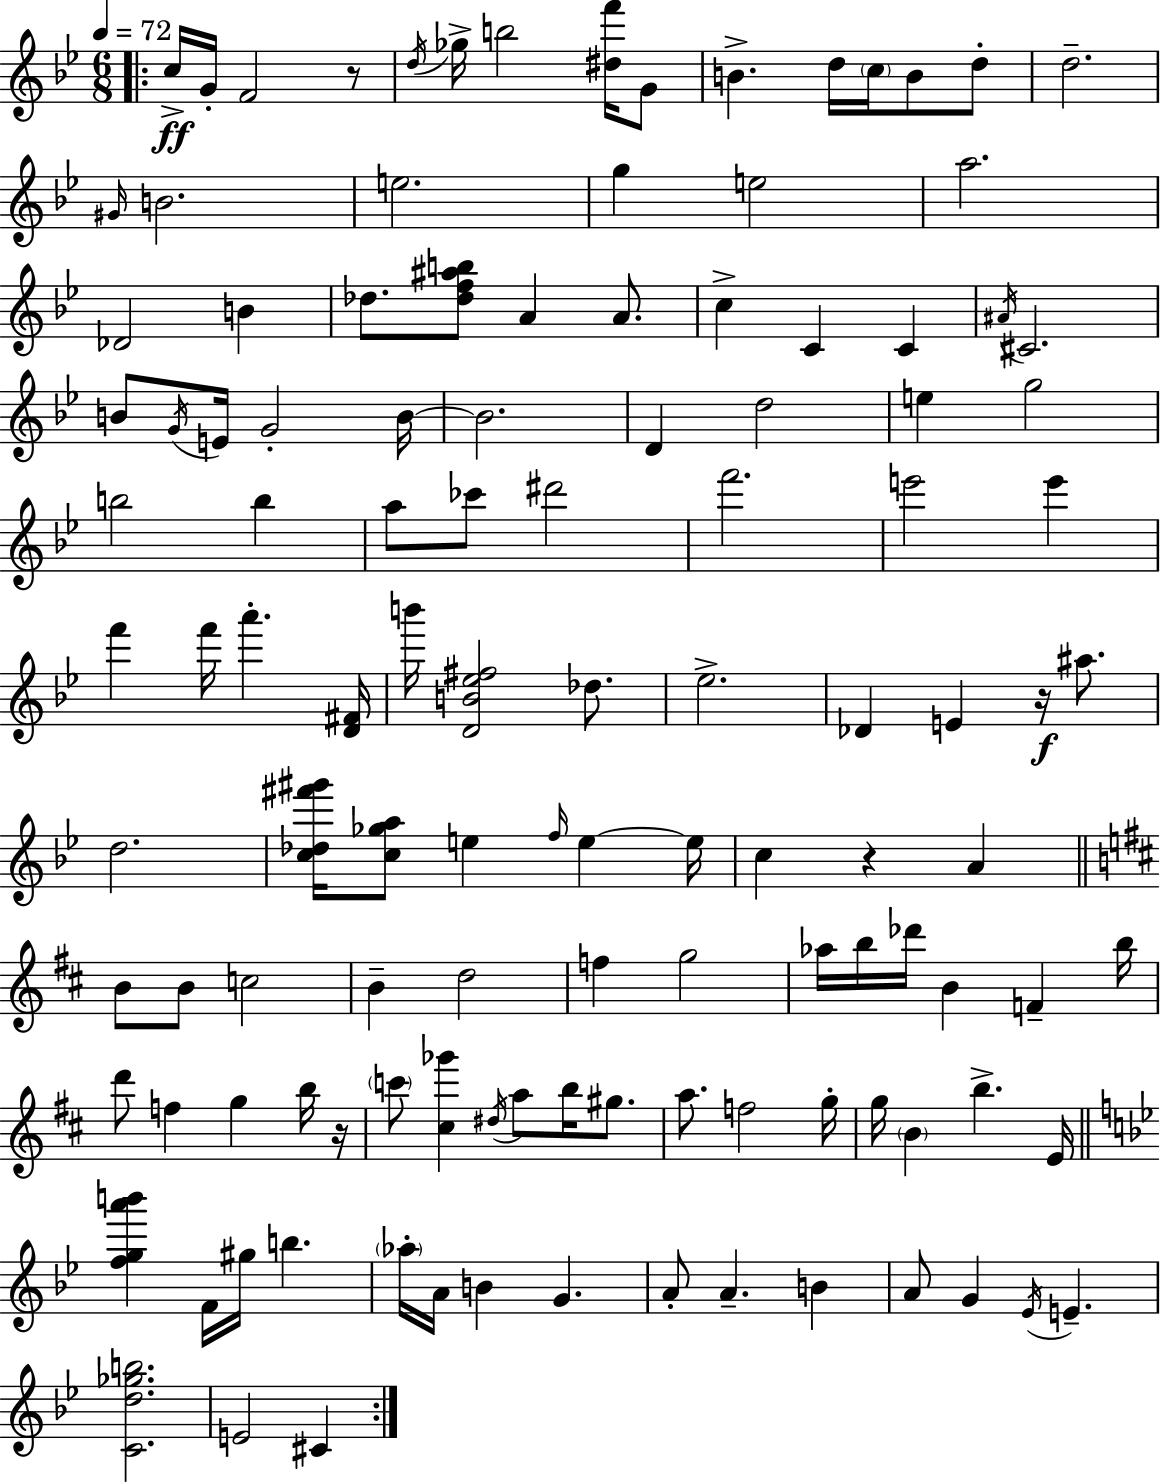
{
  \clef treble
  \numericTimeSignature
  \time 6/8
  \key g \minor
  \tempo 4 = 72
  \repeat volta 2 { \bar ".|:" c''16->\ff g'16-. f'2 r8 | \acciaccatura { d''16 } ges''16-> b''2 <dis'' f'''>16 g'8 | b'4.-> d''16 \parenthesize c''16 b'8 d''8-. | d''2.-- | \break \grace { gis'16 } b'2. | e''2. | g''4 e''2 | a''2. | \break des'2 b'4 | des''8. <des'' f'' ais'' b''>8 a'4 a'8. | c''4-> c'4 c'4 | \acciaccatura { ais'16 } cis'2. | \break b'8 \acciaccatura { g'16 } e'16 g'2-. b'16~ | b'2. | d'4 d''2 | e''4 g''2 | \break b''2 b''4 | a''8 ces'''8 dis'''2 | f'''2. | e'''2 e'''4 | \break f'''4 f'''16 a'''4.-. <d' fis'>16 | b'''16 <d' b' ees'' fis''>2 des''8. | ees''2.-> | des'4 e'4 r16\f ais''8. | \break d''2. | <c'' des'' fis''' gis'''>16 <c'' ges'' a''>8 e''4 \grace { f''16 } e''4~ e''16 | c''4 r4 a'4 | \bar "||" \break \key d \major b'8 b'8 c''2 | b'4-- d''2 | f''4 g''2 | aes''16 b''16 des'''16 b'4 f'4-- b''16 | \break d'''8 f''4 g''4 b''16 r16 | \parenthesize c'''8 <cis'' ges'''>4 \acciaccatura { dis''16 } a''8 b''16 gis''8. | a''8. f''2 g''16-. | g''16 \parenthesize b'4 b''4.-> e'16 | \break \bar "||" \break \key g \minor <f'' g'' a''' b'''>4 f'16 gis''16 b''4. | \parenthesize aes''16-. a'16 b'4 g'4. | a'8-. a'4.-- b'4 | a'8 g'4 \acciaccatura { ees'16 } e'4.-- | \break <c' d'' ges'' b''>2. | e'2 cis'4 | }
}